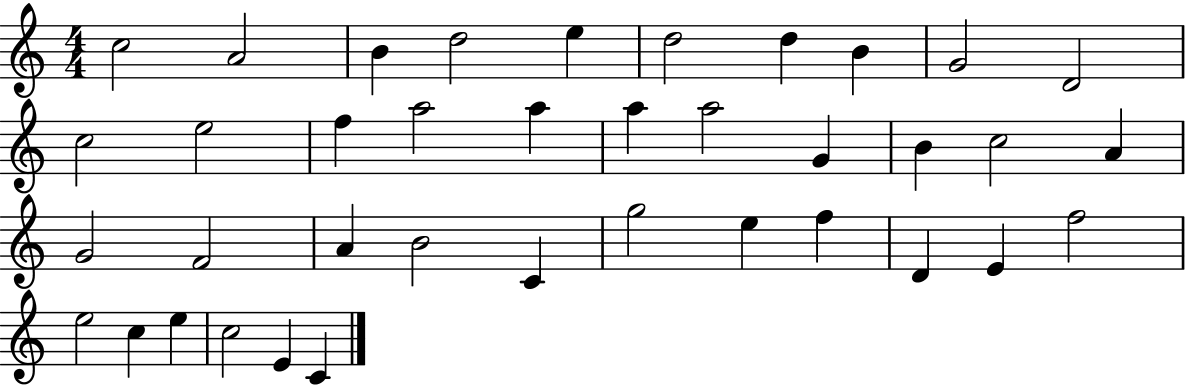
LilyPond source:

{
  \clef treble
  \numericTimeSignature
  \time 4/4
  \key c \major
  c''2 a'2 | b'4 d''2 e''4 | d''2 d''4 b'4 | g'2 d'2 | \break c''2 e''2 | f''4 a''2 a''4 | a''4 a''2 g'4 | b'4 c''2 a'4 | \break g'2 f'2 | a'4 b'2 c'4 | g''2 e''4 f''4 | d'4 e'4 f''2 | \break e''2 c''4 e''4 | c''2 e'4 c'4 | \bar "|."
}